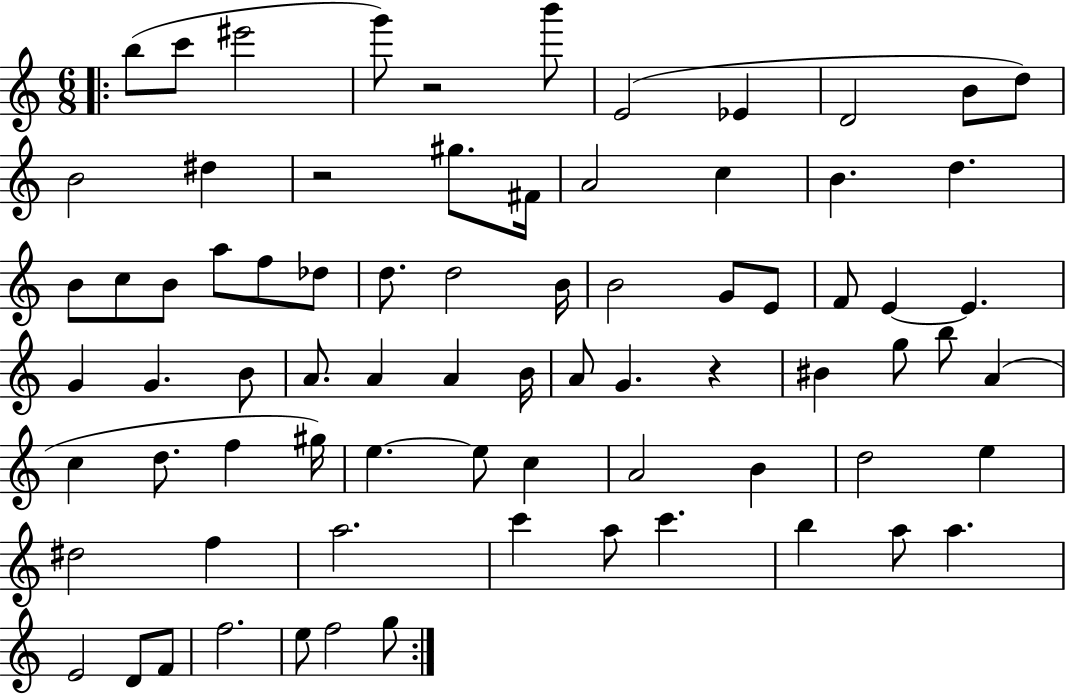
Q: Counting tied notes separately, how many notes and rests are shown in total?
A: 76